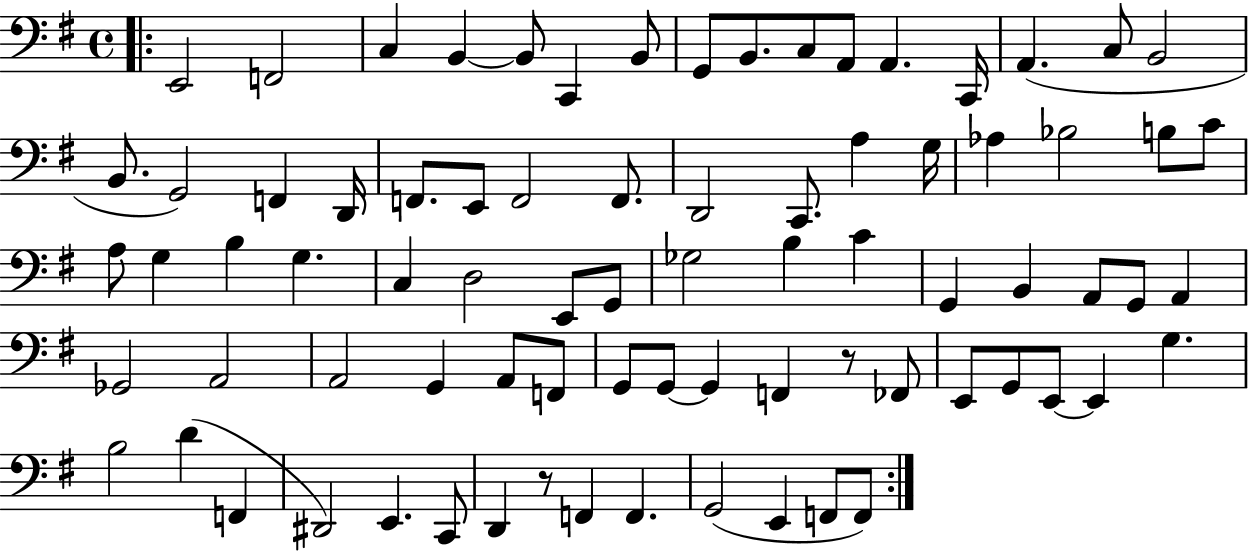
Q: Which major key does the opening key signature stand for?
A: G major